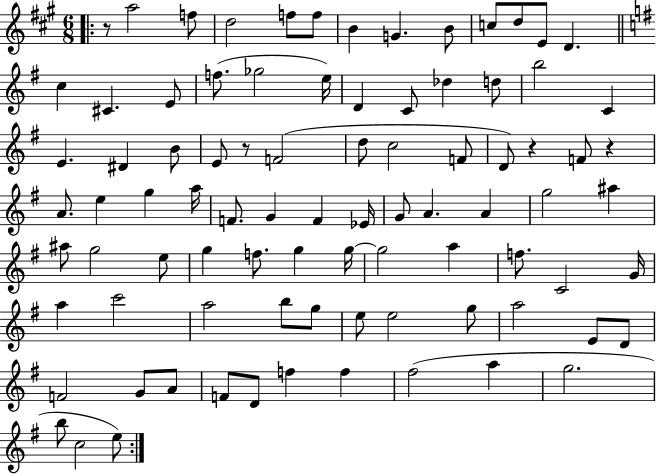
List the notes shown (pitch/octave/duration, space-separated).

R/e A5/h F5/e D5/h F5/e F5/e B4/q G4/q. B4/e C5/e D5/e E4/e D4/q. C5/q C#4/q. E4/e F5/e. Gb5/h E5/s D4/q C4/e Db5/q D5/e B5/h C4/q E4/q. D#4/q B4/e E4/e R/e F4/h D5/e C5/h F4/e D4/e R/q F4/e R/q A4/e. E5/q G5/q A5/s F4/e. G4/q F4/q Eb4/s G4/e A4/q. A4/q G5/h A#5/q A#5/e G5/h E5/e G5/q F5/e. G5/q G5/s G5/h A5/q F5/e. C4/h G4/s A5/q C6/h A5/h B5/e G5/e E5/e E5/h G5/e A5/h E4/e D4/e F4/h G4/e A4/e F4/e D4/e F5/q F5/q F#5/h A5/q G5/h. B5/e C5/h E5/e